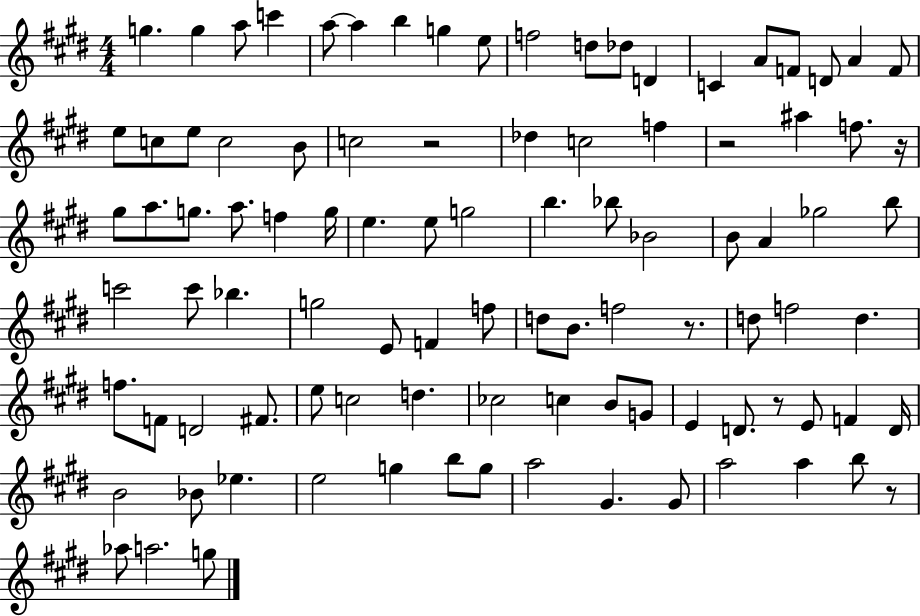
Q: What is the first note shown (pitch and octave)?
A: G5